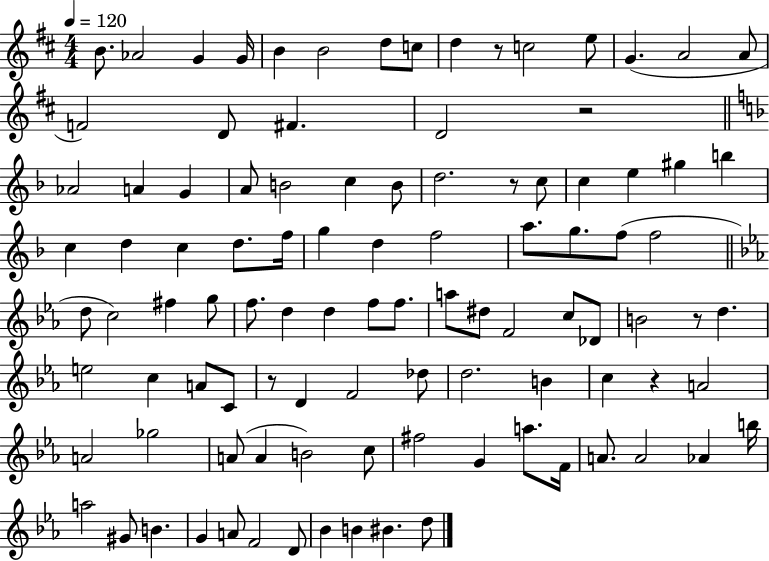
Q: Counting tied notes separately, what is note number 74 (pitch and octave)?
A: A4